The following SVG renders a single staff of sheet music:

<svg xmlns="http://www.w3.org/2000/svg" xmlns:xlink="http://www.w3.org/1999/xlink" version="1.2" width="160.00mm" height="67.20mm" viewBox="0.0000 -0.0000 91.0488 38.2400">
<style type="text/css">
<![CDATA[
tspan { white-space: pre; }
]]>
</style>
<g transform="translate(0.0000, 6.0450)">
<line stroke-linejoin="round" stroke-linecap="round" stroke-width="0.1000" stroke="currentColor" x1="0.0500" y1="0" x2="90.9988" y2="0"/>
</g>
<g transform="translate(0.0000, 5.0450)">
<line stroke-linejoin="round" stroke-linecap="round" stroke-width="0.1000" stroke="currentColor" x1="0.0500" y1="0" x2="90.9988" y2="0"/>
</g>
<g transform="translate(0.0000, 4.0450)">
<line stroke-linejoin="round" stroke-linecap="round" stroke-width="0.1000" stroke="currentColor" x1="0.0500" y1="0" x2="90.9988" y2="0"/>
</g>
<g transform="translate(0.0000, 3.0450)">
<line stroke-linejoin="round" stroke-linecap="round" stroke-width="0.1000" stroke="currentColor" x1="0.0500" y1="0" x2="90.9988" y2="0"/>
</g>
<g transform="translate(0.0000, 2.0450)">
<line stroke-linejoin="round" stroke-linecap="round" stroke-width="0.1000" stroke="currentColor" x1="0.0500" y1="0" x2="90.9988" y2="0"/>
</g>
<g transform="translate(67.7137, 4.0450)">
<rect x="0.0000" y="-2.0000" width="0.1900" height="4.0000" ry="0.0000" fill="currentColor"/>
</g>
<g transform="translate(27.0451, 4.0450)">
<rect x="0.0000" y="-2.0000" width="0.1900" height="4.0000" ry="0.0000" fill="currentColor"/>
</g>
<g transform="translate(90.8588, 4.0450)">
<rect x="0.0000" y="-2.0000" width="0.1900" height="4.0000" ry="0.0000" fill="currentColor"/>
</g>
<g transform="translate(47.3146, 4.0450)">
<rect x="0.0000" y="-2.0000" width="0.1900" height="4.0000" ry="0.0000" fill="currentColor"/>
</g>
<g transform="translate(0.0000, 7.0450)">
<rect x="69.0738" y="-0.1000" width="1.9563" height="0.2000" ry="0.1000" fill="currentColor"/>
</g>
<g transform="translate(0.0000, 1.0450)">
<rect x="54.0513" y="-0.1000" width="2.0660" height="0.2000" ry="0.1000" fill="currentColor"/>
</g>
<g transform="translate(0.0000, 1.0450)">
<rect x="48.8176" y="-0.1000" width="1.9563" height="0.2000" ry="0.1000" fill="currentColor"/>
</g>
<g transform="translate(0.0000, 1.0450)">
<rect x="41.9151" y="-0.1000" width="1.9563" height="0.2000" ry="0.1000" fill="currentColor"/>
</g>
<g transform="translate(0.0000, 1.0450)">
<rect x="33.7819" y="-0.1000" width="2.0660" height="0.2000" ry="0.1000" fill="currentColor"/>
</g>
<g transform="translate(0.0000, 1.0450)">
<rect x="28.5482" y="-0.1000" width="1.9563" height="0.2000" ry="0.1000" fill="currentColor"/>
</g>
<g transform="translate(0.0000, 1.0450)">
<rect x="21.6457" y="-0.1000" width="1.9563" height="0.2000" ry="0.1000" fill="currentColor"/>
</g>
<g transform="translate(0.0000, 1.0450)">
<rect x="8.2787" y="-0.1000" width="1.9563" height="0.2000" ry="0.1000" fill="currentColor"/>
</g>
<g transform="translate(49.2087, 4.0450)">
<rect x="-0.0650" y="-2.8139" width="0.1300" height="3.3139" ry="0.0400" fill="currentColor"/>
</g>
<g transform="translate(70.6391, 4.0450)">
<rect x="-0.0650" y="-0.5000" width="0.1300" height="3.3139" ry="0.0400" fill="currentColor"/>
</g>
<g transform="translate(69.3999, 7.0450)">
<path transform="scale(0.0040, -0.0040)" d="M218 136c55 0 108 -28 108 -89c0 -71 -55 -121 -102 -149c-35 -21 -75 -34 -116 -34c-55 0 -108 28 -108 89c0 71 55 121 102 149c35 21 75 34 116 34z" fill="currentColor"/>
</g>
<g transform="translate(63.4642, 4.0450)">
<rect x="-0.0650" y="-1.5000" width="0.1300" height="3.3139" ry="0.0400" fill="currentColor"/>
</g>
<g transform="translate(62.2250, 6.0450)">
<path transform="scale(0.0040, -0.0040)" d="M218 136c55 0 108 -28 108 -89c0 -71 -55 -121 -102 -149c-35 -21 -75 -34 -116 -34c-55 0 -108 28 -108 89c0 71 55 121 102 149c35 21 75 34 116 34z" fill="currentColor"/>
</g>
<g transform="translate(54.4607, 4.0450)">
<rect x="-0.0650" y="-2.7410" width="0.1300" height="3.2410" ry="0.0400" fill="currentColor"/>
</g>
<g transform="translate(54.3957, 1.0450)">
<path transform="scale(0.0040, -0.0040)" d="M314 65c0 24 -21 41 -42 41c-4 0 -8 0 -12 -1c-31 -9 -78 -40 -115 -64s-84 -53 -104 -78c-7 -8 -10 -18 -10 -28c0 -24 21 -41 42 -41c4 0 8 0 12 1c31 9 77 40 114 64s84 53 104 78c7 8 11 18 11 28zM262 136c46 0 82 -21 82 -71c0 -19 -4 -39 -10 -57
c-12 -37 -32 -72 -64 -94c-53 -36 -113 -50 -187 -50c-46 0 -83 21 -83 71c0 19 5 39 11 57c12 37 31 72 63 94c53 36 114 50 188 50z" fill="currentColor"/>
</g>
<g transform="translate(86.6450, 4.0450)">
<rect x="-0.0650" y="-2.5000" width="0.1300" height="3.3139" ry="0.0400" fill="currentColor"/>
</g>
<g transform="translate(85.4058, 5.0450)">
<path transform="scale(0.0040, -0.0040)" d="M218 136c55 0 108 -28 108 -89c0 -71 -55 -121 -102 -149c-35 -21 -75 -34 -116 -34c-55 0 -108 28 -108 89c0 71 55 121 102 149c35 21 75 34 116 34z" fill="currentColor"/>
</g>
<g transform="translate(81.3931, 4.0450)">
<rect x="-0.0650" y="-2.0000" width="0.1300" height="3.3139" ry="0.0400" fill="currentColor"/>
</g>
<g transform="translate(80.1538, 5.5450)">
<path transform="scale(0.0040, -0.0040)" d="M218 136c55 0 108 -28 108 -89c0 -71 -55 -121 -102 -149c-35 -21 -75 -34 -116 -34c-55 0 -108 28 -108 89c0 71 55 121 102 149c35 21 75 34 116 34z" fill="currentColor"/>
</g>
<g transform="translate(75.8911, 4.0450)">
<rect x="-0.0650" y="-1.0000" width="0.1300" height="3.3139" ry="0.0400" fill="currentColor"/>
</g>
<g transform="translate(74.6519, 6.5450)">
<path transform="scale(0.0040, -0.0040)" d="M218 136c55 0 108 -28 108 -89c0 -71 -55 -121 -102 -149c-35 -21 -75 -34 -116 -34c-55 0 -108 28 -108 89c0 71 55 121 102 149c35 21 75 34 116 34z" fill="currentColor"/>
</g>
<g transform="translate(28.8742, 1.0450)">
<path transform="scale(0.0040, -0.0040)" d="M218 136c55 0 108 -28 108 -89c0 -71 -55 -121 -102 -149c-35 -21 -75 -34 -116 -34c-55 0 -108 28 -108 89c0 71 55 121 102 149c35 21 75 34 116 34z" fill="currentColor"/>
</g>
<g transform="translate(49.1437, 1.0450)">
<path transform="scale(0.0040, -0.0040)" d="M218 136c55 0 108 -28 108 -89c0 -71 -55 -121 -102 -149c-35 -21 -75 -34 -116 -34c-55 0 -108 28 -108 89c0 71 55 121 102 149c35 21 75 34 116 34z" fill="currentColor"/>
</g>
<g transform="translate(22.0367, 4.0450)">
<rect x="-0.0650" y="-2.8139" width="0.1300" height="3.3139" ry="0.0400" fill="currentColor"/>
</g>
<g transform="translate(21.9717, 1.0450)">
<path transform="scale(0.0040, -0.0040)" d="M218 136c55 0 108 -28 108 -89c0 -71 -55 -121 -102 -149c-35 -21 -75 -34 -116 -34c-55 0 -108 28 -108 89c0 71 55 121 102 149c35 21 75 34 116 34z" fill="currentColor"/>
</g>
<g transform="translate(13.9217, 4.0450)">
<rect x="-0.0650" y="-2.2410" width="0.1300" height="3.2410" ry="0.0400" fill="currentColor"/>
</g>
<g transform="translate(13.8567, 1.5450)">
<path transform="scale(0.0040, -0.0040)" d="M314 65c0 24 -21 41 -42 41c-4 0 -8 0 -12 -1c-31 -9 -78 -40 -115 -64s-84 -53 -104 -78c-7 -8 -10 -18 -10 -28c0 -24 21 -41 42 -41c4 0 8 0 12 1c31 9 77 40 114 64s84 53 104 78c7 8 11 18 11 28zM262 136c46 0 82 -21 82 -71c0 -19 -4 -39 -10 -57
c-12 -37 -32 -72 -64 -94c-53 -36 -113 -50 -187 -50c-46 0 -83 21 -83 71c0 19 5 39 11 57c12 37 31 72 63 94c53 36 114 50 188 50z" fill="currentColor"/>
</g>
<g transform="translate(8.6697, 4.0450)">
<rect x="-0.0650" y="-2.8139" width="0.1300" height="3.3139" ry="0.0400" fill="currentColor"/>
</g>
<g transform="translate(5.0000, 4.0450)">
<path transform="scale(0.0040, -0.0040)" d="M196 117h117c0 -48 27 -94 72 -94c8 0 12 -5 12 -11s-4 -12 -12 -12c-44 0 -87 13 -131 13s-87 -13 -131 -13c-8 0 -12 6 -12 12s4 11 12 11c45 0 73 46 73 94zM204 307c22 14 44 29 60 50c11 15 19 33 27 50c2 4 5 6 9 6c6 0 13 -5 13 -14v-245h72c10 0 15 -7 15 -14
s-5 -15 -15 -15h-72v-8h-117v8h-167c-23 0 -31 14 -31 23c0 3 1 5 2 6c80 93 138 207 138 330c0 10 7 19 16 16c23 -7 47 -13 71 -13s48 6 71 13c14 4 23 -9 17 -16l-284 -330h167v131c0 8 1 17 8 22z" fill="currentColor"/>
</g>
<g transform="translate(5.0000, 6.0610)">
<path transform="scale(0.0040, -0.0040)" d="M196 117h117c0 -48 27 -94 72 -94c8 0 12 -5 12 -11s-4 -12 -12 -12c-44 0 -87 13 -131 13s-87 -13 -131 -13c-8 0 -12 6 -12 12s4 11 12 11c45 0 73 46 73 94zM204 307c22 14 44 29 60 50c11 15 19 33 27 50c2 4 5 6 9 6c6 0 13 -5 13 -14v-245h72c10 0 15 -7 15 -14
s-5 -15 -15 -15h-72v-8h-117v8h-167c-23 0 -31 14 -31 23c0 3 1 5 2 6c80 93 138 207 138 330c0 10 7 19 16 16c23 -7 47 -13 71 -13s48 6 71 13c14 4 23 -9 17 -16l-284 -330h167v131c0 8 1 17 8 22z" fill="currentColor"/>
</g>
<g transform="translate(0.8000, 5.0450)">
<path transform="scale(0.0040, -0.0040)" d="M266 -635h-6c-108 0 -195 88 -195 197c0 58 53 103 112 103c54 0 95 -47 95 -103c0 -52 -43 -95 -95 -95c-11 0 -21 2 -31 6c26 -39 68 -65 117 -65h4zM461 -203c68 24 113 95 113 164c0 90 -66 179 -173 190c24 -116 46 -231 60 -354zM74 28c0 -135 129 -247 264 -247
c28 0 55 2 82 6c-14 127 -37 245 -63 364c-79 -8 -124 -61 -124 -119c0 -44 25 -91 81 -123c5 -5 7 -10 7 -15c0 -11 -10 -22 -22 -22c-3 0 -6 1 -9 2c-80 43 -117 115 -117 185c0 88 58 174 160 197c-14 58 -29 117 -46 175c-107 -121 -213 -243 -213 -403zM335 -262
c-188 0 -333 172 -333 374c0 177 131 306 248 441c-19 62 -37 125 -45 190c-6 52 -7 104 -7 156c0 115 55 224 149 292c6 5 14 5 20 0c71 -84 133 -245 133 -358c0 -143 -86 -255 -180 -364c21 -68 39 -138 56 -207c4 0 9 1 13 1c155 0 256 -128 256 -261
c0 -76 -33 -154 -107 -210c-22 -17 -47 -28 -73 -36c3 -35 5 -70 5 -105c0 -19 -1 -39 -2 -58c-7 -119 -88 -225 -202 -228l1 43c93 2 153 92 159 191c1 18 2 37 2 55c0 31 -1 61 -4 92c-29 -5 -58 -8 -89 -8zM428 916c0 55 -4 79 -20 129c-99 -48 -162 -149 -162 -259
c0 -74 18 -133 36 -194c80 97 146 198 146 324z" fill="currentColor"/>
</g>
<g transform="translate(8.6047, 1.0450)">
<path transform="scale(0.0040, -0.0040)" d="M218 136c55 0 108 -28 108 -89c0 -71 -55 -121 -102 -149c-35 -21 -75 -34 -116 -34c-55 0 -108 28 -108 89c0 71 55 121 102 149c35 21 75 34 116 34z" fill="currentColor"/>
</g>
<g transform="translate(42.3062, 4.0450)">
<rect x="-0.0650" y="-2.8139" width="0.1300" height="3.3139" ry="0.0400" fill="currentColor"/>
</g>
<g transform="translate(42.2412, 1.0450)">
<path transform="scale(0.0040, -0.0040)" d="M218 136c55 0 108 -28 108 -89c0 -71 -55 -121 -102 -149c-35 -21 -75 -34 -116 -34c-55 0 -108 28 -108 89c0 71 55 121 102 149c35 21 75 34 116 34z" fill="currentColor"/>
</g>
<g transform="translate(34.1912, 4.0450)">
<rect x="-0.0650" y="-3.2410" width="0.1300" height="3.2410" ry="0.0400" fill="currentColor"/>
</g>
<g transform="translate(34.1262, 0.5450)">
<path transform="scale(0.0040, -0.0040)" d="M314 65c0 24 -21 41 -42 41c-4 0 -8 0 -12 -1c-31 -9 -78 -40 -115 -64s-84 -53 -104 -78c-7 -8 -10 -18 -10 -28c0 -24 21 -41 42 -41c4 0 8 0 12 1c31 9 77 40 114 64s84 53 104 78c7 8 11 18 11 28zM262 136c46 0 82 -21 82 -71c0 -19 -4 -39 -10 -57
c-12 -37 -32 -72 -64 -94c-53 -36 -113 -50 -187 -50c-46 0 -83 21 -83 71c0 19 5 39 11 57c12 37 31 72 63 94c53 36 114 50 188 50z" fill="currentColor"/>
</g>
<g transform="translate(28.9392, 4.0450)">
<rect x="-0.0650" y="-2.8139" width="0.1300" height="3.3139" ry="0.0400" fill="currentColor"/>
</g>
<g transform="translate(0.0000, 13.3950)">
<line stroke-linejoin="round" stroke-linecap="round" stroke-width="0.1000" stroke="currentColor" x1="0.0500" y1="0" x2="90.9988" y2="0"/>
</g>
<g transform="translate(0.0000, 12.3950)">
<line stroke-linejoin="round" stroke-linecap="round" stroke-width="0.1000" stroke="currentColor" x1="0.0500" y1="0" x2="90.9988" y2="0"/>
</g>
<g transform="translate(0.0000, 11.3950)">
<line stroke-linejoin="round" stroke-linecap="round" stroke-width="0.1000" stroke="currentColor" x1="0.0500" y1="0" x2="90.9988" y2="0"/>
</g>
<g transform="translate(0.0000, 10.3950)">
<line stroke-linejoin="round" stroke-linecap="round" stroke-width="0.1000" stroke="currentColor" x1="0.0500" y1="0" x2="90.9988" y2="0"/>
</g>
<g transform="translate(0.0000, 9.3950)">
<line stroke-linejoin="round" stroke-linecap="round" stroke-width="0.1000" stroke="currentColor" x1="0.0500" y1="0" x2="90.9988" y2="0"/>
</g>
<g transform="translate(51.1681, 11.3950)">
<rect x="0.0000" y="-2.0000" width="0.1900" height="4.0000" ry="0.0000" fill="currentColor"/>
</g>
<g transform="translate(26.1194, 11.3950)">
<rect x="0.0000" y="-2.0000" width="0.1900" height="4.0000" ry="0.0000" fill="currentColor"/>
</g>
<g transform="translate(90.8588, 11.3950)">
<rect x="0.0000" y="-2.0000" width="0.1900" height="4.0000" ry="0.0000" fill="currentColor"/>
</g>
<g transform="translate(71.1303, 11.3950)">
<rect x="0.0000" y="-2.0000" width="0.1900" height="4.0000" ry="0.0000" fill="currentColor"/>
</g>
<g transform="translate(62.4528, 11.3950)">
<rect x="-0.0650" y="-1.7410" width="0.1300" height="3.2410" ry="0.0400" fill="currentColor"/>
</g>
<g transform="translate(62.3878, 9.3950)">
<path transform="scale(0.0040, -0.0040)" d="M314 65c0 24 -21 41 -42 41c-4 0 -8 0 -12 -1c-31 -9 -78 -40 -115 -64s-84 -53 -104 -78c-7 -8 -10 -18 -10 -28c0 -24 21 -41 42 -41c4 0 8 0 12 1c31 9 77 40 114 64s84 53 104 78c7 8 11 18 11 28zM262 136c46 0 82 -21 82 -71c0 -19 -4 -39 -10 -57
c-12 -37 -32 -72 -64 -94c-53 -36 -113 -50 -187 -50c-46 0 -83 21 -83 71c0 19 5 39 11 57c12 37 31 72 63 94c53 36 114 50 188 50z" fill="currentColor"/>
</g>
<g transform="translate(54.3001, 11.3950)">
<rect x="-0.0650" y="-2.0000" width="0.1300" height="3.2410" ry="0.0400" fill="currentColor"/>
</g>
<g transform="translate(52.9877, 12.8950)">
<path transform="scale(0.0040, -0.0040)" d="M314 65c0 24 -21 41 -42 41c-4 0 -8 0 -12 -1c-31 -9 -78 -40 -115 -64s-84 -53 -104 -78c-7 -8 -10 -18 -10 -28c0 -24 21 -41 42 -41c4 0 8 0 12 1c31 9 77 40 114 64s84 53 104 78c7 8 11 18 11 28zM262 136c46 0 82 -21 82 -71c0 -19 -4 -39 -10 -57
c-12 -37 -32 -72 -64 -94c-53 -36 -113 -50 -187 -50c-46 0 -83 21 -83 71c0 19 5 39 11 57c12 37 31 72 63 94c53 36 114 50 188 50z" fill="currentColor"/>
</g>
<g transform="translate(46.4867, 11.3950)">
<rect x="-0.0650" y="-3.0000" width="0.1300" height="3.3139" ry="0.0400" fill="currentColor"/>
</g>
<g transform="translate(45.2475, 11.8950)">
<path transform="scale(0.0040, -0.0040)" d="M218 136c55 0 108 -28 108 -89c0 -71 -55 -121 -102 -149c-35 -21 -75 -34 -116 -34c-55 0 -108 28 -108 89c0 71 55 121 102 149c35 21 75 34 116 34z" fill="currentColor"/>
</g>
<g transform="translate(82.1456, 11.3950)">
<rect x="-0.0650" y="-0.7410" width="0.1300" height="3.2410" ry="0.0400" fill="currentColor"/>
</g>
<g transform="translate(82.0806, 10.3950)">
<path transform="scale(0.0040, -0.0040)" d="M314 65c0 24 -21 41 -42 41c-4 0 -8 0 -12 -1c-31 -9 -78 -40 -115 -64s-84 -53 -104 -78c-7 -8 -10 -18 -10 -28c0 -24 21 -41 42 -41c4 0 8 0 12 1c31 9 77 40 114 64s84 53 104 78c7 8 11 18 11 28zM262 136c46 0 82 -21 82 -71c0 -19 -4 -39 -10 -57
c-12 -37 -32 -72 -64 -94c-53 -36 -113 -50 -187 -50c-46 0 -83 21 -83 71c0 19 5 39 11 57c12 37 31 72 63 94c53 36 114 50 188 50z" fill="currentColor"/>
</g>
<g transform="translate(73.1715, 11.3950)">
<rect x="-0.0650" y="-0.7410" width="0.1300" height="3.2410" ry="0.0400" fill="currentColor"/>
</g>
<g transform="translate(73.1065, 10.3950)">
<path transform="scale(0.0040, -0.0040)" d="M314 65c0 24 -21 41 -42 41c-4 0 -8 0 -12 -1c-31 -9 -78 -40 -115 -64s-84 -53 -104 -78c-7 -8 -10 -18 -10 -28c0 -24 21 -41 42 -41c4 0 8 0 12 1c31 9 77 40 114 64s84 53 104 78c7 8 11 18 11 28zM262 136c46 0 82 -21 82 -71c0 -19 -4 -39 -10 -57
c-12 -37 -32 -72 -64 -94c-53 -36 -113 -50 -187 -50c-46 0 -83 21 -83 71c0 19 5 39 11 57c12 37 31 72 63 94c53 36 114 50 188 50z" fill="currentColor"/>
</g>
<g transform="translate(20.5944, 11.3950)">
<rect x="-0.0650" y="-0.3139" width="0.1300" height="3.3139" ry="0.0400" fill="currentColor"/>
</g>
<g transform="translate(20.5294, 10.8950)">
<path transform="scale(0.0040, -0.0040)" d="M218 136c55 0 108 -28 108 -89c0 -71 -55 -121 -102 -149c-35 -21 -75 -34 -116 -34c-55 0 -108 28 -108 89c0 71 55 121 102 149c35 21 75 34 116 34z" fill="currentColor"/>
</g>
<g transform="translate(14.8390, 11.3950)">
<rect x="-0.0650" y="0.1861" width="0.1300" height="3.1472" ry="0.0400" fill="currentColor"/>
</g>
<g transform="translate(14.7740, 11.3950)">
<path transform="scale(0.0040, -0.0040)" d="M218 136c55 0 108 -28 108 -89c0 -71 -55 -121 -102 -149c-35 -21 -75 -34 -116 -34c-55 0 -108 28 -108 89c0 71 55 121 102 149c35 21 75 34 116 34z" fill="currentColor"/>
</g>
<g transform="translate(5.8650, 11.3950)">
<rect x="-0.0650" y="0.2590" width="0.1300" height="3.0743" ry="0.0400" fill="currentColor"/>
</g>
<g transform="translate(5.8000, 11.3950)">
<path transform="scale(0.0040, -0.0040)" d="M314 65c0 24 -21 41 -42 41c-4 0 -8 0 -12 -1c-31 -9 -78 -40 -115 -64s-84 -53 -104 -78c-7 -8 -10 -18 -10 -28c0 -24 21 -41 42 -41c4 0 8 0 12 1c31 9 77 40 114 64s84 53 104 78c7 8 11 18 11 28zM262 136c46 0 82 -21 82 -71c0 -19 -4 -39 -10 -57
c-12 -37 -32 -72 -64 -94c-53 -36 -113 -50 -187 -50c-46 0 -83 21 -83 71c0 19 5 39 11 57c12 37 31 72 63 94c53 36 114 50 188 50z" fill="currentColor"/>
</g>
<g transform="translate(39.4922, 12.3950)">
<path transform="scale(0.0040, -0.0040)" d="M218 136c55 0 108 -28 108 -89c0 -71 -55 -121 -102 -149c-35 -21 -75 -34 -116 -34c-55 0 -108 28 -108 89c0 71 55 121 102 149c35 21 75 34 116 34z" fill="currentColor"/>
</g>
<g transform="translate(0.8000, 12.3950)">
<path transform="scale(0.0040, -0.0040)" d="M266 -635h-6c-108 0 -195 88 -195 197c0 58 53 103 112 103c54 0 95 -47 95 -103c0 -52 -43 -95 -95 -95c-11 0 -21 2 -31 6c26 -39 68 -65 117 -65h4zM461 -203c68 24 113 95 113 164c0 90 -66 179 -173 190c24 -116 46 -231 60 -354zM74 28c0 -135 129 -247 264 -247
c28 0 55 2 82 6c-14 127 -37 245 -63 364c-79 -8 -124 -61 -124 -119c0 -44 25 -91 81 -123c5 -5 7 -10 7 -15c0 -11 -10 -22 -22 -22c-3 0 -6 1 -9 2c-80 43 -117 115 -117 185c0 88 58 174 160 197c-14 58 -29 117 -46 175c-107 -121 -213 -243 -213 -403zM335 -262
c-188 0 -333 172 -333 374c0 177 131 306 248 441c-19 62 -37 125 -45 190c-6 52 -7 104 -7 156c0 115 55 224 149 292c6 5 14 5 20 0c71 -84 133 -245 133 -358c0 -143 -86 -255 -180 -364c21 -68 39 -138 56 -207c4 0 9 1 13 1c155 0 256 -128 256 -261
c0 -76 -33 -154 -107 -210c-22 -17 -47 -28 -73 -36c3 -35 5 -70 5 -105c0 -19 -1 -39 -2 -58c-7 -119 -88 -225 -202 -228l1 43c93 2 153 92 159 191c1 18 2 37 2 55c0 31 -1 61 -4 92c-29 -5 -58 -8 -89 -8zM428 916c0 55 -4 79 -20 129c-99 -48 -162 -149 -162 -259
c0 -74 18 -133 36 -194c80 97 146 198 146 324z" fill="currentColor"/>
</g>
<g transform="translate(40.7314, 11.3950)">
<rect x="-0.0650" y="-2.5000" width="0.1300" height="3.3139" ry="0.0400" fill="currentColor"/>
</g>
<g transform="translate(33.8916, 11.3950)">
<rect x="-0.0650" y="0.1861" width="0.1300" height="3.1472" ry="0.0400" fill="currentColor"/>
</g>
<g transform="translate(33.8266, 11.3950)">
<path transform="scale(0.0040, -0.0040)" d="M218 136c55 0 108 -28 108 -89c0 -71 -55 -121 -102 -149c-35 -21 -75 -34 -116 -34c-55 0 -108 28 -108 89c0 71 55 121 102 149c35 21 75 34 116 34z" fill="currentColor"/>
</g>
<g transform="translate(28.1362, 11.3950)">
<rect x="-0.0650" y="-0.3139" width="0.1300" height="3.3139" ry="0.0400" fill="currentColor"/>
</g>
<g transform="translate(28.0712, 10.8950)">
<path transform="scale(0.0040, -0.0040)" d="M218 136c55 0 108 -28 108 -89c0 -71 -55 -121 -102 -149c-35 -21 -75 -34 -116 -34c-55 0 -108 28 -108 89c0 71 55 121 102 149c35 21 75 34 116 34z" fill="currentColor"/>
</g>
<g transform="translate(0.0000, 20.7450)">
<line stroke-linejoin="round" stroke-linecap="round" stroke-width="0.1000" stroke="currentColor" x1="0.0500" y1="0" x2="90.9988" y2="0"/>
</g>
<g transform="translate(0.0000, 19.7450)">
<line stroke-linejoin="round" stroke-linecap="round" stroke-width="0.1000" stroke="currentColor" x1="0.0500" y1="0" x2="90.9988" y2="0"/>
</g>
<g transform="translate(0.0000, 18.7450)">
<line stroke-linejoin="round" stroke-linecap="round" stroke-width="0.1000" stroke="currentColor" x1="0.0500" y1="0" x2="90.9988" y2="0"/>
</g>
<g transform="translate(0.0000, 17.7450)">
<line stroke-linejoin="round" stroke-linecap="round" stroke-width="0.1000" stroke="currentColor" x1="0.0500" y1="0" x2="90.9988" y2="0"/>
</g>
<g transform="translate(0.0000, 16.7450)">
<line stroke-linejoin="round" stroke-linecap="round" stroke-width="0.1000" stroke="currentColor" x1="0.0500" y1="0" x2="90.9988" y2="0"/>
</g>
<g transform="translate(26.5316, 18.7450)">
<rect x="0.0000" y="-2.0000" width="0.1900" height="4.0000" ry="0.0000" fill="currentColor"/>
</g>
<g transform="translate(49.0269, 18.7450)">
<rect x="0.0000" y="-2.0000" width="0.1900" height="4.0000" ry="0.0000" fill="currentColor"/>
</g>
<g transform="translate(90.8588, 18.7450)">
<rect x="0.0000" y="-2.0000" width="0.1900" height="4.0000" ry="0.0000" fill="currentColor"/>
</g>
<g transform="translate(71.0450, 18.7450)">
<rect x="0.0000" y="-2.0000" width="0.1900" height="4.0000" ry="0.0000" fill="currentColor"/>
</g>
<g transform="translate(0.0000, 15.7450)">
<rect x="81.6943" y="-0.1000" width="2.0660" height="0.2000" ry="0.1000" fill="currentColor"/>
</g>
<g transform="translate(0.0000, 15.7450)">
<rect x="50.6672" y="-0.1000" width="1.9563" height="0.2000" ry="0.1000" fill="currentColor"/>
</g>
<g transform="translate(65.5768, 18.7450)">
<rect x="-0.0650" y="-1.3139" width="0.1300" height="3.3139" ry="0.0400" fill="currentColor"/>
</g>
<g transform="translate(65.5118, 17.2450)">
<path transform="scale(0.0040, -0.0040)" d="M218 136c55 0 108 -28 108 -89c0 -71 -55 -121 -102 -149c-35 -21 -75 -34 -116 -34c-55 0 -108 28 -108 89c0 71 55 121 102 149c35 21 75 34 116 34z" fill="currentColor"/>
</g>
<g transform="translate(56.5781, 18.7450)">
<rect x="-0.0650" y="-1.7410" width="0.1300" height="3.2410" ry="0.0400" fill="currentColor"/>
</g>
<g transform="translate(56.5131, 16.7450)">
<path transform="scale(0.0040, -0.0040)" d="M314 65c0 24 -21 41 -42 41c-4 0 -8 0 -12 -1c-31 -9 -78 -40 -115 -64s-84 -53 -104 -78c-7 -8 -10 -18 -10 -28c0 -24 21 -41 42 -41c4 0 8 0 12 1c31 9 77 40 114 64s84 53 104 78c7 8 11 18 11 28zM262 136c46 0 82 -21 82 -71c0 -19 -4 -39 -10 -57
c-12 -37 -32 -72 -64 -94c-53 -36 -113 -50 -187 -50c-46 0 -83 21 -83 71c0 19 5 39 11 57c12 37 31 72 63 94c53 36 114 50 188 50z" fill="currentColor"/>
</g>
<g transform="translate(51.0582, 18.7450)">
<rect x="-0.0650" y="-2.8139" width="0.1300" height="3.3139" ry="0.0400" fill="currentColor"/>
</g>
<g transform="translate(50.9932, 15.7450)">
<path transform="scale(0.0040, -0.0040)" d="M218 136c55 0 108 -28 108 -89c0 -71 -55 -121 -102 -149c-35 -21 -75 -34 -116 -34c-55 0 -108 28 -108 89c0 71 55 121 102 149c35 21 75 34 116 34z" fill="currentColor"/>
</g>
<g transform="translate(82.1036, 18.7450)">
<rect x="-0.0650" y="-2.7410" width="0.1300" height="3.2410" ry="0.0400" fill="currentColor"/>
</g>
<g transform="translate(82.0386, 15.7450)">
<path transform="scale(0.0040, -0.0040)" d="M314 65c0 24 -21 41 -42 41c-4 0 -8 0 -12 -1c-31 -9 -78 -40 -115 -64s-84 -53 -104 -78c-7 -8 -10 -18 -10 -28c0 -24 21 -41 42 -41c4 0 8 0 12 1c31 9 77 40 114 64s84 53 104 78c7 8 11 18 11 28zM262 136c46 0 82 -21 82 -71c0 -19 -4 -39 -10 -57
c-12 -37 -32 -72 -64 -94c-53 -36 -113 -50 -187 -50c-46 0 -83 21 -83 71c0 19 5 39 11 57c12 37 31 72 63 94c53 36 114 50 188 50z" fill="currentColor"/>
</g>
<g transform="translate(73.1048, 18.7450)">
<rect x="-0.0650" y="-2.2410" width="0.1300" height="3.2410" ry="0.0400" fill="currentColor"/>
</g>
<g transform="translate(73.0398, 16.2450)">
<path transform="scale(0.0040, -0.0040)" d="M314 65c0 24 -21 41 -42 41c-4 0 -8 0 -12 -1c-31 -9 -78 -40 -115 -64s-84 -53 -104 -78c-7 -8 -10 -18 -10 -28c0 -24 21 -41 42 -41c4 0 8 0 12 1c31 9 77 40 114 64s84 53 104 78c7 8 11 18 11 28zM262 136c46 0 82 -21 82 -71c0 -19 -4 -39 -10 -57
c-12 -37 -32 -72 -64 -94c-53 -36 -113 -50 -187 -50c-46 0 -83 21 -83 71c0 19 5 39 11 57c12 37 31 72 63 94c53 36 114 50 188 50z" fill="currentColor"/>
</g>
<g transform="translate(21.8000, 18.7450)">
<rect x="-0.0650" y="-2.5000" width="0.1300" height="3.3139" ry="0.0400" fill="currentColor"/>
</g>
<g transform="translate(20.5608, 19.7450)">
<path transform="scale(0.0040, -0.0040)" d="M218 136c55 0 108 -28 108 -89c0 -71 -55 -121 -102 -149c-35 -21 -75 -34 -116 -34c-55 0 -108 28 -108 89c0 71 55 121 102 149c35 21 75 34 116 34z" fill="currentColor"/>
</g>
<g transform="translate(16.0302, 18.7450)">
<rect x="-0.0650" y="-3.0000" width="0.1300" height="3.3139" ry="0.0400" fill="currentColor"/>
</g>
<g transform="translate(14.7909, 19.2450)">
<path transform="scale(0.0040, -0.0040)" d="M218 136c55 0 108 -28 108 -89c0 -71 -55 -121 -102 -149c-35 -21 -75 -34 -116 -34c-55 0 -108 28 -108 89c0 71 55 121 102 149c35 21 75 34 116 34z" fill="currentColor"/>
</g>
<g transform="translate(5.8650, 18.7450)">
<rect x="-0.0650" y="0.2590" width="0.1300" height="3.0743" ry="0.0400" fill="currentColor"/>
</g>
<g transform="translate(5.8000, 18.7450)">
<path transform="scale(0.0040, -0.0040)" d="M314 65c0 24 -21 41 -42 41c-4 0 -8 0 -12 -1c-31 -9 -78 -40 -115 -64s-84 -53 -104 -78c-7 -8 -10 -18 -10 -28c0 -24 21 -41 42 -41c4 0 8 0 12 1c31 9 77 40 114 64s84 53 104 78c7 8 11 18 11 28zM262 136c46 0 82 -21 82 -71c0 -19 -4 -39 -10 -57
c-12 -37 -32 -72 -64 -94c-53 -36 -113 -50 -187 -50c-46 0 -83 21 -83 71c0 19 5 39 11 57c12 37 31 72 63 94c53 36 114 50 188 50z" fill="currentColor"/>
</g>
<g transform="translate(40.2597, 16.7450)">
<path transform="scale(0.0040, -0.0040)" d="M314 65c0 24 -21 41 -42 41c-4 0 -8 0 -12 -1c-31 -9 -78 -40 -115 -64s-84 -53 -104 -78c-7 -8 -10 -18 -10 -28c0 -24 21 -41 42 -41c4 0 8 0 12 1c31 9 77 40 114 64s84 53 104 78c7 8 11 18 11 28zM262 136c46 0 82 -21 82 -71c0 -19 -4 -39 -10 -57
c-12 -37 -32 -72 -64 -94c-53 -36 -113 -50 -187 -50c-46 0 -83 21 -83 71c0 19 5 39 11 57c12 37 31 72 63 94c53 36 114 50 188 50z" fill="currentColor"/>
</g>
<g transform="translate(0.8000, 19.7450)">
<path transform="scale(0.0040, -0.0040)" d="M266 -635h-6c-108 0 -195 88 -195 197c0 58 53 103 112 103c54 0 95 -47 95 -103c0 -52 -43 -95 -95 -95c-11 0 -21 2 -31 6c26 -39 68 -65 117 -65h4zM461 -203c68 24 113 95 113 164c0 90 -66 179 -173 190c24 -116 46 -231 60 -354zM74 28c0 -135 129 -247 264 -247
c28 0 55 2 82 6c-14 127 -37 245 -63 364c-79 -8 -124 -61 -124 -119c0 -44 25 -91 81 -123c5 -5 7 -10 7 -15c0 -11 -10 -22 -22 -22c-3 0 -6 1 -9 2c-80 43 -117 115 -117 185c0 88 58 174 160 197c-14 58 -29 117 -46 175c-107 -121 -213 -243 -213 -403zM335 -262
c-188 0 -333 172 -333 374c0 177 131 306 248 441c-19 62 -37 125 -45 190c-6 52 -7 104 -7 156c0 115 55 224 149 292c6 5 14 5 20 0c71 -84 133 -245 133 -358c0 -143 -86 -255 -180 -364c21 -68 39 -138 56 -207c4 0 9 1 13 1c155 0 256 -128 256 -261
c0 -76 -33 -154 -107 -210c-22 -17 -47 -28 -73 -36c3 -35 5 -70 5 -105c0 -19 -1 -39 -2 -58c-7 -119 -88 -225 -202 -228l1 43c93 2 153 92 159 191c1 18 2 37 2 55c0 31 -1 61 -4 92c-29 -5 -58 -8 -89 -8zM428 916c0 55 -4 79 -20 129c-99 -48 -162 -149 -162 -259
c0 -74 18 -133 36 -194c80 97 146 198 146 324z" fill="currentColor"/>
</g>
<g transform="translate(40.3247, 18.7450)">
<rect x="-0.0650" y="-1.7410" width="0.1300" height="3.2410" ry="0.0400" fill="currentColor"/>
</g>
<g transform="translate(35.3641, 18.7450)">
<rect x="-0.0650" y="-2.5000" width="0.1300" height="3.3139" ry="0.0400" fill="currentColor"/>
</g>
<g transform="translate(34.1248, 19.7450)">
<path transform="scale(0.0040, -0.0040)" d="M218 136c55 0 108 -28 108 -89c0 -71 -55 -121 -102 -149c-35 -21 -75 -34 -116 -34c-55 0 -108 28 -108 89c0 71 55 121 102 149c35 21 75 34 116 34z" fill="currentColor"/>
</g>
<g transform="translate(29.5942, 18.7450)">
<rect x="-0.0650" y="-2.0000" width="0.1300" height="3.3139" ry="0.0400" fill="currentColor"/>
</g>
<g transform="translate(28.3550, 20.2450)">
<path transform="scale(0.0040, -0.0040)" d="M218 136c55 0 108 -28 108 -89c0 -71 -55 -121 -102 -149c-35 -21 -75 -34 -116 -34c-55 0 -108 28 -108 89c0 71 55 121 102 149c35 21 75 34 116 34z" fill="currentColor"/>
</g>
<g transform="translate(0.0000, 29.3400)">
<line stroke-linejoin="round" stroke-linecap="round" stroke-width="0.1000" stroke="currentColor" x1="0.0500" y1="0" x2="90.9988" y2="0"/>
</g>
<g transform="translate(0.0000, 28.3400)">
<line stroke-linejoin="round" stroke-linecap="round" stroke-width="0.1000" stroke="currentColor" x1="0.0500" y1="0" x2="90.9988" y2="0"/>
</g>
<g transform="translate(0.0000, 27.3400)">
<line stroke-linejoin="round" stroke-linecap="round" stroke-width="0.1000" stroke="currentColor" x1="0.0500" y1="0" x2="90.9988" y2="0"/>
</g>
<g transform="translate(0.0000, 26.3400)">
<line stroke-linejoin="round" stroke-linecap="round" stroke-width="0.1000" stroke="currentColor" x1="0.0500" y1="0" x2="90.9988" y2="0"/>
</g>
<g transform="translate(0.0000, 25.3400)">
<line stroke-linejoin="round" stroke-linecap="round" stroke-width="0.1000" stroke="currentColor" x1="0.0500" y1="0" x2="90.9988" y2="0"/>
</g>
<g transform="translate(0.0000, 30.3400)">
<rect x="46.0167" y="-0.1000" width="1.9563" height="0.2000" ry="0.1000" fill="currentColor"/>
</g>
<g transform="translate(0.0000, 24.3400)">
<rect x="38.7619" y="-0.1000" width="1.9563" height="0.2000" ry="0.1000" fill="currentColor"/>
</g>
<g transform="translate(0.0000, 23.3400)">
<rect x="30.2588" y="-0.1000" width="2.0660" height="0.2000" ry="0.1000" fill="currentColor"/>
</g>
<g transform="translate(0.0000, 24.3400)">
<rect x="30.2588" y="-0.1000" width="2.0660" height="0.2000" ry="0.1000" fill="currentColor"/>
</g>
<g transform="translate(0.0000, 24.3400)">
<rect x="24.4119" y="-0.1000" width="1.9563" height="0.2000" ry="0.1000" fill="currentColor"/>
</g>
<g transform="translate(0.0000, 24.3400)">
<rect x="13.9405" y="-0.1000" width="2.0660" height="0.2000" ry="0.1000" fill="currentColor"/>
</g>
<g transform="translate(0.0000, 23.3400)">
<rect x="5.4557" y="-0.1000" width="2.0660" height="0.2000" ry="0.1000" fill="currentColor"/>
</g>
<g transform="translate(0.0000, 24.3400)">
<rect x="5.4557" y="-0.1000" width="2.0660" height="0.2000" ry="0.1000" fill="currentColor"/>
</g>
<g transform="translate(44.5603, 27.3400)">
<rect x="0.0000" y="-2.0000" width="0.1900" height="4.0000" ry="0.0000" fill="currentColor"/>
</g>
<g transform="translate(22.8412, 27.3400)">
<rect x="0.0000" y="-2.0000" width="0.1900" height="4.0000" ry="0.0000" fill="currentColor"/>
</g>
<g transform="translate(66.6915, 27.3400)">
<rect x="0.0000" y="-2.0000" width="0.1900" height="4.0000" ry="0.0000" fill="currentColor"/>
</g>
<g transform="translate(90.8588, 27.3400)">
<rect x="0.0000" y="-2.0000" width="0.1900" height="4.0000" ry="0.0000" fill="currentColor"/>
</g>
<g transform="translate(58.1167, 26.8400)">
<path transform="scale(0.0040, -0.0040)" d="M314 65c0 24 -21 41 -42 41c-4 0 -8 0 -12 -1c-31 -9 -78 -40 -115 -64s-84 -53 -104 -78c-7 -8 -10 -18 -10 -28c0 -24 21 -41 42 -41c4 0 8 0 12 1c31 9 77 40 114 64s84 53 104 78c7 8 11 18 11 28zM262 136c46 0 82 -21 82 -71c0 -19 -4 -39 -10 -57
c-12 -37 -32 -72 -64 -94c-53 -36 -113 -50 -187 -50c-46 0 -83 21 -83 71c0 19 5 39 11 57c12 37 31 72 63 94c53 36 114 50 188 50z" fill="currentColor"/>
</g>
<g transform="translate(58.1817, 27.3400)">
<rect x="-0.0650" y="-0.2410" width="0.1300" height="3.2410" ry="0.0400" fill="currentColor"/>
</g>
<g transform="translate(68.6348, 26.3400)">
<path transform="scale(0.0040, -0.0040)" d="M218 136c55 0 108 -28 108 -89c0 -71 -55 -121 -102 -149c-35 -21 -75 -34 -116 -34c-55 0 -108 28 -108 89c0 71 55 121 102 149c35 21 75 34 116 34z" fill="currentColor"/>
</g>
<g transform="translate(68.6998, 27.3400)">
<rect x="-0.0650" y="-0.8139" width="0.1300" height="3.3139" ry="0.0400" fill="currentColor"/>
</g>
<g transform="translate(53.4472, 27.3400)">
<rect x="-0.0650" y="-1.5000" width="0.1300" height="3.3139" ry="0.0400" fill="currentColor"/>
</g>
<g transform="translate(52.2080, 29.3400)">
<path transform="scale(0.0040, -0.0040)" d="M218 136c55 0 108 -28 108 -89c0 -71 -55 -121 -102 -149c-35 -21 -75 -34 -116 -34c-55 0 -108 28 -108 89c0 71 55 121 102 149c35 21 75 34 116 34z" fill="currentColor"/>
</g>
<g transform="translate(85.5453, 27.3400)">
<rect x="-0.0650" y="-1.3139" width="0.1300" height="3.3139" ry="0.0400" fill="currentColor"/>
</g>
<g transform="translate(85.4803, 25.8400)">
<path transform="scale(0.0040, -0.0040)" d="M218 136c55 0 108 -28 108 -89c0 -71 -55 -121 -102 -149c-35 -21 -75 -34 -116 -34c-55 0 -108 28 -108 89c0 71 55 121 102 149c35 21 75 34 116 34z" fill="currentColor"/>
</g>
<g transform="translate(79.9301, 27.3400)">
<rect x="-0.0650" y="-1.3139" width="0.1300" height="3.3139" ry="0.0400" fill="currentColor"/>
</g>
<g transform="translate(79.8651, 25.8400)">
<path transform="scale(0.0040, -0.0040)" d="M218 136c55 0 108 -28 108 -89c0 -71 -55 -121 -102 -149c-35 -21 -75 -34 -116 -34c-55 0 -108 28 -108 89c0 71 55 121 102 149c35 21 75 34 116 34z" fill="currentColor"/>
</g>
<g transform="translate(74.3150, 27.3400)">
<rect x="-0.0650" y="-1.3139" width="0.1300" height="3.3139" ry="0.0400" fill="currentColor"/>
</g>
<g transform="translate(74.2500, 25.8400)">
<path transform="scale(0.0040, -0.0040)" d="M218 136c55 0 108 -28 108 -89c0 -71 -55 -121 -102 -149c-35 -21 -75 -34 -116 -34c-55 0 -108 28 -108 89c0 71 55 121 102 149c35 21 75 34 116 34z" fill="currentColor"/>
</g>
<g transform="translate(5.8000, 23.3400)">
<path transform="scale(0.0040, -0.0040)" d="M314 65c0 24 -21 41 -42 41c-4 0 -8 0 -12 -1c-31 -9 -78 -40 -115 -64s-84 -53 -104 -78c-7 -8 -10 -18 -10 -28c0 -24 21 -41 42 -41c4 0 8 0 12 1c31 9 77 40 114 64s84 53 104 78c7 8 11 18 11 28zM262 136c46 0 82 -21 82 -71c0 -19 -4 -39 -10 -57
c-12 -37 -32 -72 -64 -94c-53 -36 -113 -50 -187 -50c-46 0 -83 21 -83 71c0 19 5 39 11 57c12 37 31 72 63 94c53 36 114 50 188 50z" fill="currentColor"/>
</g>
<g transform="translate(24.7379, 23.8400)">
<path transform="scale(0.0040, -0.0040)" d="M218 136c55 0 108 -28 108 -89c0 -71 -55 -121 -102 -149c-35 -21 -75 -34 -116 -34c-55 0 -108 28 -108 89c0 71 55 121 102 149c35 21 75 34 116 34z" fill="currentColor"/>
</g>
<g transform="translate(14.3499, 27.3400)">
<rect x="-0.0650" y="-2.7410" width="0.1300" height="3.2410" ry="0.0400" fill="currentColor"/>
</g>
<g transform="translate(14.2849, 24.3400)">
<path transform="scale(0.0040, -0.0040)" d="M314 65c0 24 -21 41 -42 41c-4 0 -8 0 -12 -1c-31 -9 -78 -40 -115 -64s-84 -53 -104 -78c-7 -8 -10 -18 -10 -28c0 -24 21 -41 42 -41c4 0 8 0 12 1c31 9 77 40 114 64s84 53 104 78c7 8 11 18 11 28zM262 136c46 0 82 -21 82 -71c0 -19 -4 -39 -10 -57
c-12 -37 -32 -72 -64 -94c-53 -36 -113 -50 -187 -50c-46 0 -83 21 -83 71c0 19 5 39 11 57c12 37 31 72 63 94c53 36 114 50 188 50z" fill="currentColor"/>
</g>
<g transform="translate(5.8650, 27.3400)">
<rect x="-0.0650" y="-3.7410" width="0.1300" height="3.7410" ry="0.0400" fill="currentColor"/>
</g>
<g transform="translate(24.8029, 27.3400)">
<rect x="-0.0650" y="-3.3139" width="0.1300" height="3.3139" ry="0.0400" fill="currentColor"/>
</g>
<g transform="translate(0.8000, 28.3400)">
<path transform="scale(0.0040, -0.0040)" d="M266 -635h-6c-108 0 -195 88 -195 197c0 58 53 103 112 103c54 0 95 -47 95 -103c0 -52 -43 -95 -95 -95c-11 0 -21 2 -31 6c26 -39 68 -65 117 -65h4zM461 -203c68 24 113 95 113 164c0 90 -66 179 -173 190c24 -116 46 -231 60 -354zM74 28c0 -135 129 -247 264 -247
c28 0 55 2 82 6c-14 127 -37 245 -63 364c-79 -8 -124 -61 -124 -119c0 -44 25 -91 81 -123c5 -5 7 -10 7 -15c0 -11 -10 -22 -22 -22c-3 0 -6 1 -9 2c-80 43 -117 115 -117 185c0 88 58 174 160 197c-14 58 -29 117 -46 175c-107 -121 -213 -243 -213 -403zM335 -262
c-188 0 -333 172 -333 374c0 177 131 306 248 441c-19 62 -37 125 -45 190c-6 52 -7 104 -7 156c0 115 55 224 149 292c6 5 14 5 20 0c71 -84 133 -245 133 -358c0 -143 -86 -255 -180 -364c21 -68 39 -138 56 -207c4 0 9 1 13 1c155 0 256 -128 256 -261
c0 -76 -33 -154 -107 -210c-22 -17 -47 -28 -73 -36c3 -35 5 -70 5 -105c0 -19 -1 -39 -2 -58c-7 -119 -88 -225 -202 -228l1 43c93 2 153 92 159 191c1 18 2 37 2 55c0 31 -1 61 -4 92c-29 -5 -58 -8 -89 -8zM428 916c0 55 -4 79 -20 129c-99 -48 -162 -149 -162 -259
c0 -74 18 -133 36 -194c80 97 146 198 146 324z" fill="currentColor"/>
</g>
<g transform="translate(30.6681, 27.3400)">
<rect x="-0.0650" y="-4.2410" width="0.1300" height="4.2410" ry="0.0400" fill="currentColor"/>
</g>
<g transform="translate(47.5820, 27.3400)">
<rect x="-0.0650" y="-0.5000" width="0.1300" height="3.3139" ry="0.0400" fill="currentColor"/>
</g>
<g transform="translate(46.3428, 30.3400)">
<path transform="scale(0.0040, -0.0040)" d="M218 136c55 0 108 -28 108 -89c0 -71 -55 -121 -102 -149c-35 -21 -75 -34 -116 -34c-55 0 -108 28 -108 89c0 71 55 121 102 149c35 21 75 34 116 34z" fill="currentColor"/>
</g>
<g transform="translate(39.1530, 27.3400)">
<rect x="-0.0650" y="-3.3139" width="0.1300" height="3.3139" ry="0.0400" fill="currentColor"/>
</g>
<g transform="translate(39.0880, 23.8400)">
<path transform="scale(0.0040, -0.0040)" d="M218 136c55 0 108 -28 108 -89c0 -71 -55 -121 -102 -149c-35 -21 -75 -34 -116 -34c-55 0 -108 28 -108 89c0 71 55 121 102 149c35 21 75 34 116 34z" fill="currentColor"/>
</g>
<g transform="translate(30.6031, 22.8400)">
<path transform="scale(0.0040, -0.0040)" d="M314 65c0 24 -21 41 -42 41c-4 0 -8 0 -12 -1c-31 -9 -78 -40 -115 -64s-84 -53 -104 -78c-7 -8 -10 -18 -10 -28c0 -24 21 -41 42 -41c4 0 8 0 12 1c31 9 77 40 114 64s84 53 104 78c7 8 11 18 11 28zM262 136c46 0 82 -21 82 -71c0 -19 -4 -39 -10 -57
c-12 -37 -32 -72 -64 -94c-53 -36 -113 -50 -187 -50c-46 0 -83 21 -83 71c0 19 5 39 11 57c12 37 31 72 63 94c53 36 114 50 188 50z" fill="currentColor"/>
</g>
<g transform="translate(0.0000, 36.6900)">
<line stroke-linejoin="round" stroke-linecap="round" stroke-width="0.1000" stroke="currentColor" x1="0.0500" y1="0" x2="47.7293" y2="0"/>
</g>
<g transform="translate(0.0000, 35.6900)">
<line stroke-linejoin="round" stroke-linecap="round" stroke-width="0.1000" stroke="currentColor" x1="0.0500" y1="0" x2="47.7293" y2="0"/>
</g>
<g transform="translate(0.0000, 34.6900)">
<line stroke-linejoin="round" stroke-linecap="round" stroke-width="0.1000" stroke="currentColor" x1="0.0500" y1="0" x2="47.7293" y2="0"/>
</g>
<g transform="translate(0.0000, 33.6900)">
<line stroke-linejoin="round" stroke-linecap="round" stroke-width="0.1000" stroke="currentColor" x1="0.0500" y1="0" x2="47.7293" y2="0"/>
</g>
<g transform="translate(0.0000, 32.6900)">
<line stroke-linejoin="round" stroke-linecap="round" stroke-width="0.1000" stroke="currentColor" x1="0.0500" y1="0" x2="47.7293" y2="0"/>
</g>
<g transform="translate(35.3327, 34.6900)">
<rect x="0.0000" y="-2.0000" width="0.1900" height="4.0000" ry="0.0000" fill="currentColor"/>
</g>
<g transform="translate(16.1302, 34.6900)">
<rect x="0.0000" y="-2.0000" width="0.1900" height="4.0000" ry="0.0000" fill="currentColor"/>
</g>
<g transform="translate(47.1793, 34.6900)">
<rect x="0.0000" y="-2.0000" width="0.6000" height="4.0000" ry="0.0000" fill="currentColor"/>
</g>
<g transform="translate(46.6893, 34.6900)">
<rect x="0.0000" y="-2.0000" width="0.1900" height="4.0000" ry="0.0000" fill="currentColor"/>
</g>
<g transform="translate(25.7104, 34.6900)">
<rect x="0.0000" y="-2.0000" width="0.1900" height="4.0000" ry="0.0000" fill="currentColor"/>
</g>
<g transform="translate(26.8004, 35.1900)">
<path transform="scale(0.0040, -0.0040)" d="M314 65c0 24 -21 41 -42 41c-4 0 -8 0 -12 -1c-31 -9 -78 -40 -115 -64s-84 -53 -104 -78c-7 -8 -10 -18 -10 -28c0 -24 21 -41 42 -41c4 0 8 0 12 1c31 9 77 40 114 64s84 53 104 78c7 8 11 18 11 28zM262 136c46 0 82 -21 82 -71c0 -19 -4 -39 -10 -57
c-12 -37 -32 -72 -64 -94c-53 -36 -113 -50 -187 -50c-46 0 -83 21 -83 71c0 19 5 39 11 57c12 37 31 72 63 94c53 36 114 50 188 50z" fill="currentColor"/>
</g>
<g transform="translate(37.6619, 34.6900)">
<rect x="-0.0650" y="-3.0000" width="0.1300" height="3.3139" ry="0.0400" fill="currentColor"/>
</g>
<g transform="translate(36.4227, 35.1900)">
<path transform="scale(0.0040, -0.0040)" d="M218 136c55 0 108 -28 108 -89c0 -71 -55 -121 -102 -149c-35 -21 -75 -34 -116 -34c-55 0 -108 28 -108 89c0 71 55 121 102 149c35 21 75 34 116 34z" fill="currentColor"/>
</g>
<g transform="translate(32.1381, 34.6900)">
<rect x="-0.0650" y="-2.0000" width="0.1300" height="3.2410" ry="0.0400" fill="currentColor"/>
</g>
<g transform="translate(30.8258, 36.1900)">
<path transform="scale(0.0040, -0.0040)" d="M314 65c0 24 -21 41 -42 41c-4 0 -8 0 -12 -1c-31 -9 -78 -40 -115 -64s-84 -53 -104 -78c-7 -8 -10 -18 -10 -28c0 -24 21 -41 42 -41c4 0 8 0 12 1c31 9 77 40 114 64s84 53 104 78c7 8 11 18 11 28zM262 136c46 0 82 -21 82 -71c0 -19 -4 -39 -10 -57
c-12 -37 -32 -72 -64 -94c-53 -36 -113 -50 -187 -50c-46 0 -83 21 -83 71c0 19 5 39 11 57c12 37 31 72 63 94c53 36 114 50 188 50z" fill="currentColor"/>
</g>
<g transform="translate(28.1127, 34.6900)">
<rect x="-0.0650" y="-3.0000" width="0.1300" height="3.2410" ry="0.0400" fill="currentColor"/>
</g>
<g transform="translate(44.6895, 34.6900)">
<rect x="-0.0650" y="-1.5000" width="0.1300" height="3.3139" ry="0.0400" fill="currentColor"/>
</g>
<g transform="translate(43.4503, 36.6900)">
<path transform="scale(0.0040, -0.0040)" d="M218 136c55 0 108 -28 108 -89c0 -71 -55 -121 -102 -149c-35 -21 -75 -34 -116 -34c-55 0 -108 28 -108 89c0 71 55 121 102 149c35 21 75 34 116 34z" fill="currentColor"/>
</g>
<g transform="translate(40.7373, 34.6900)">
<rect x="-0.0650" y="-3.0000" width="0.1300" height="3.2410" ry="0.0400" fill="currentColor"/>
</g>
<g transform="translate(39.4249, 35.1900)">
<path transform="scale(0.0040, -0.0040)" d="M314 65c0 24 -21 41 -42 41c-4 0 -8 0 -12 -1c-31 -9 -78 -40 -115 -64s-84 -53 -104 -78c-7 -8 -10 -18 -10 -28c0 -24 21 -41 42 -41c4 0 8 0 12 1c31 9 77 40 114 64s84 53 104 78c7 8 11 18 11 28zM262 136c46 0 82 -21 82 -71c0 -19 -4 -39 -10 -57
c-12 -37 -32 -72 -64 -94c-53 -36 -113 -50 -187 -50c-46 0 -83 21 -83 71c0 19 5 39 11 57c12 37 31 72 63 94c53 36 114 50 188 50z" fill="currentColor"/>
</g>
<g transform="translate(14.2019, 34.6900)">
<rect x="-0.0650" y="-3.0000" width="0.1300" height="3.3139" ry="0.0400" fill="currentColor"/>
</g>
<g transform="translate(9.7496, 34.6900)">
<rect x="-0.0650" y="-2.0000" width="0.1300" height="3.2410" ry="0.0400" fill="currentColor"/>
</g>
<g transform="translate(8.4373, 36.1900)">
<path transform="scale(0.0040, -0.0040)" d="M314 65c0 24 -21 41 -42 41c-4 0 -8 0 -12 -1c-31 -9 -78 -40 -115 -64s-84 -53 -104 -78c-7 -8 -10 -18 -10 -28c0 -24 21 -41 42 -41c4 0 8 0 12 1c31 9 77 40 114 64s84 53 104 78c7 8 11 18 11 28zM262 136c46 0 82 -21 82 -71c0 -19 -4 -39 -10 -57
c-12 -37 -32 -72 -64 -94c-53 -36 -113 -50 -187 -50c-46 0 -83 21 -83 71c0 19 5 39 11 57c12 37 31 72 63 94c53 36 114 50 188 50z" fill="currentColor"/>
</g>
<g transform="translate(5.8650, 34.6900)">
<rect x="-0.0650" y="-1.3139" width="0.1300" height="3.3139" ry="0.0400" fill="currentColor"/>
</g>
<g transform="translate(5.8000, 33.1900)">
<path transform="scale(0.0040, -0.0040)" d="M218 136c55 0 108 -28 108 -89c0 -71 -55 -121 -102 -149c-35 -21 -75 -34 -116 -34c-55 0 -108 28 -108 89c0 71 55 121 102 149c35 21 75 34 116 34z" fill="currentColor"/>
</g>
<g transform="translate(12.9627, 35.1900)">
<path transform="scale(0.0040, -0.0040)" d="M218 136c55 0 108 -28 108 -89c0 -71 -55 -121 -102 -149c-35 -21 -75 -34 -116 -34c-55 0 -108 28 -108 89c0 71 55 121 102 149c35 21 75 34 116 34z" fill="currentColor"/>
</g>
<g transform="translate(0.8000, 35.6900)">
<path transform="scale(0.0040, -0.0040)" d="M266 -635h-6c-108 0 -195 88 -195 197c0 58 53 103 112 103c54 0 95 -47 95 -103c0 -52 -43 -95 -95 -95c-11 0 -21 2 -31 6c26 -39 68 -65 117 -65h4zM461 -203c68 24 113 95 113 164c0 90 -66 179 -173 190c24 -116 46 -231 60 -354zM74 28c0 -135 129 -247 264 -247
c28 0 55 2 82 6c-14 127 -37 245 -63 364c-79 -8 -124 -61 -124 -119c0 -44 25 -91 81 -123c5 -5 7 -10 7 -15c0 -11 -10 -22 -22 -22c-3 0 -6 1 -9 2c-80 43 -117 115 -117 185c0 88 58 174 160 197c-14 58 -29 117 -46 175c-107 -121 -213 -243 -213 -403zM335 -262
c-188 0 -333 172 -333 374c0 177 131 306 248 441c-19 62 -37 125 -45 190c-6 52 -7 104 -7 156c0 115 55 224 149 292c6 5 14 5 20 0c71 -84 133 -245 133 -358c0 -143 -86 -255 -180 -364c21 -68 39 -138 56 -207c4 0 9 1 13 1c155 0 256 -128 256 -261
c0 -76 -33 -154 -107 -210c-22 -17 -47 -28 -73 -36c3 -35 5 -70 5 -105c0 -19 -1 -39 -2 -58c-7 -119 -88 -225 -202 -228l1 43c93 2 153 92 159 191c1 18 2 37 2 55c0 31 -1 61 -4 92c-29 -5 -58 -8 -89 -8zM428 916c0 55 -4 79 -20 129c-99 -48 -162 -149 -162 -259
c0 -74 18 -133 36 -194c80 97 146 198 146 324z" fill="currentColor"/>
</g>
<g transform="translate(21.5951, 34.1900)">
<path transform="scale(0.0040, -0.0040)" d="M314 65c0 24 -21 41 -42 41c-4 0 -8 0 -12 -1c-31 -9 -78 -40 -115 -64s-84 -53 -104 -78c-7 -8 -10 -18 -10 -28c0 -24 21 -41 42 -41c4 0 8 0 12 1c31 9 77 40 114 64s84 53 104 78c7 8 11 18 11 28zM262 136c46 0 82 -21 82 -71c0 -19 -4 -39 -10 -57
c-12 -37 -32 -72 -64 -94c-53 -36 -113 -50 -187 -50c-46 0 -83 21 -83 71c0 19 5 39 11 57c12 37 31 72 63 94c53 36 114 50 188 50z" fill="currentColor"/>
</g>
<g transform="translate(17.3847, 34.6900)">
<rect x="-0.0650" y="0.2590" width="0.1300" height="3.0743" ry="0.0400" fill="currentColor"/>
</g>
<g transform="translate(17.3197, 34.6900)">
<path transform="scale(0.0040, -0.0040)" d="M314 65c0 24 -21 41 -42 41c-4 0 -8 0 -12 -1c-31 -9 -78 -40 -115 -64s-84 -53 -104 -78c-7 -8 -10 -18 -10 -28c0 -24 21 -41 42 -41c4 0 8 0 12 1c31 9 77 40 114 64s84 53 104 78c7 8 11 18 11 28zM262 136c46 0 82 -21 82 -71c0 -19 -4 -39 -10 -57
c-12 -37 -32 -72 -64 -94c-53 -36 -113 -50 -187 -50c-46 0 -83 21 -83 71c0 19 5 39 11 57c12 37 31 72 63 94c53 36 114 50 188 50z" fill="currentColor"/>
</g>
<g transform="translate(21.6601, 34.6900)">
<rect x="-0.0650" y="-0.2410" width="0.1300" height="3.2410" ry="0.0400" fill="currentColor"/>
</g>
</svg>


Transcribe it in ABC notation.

X:1
T:
M:4/4
L:1/8
K:C
a2 g4 a2 | a2 b4 a2 | a2 a4 E2 | C2 D2 F2 G2 |
B4 B2 c2 | c2 B2 G2 A2 | F4 f4 | d4 d4 |
B4 A2 G2 | F2 G2 f4 | a2 f4 e2 | g4 a4 |
c'4 a4 | b2 d'4 b2 | C2 E2 c4 | d2 e2 e2 e2 |
e2 F4 A2 | B4 c4 | A4 F4 | A2 A4 E2 |]